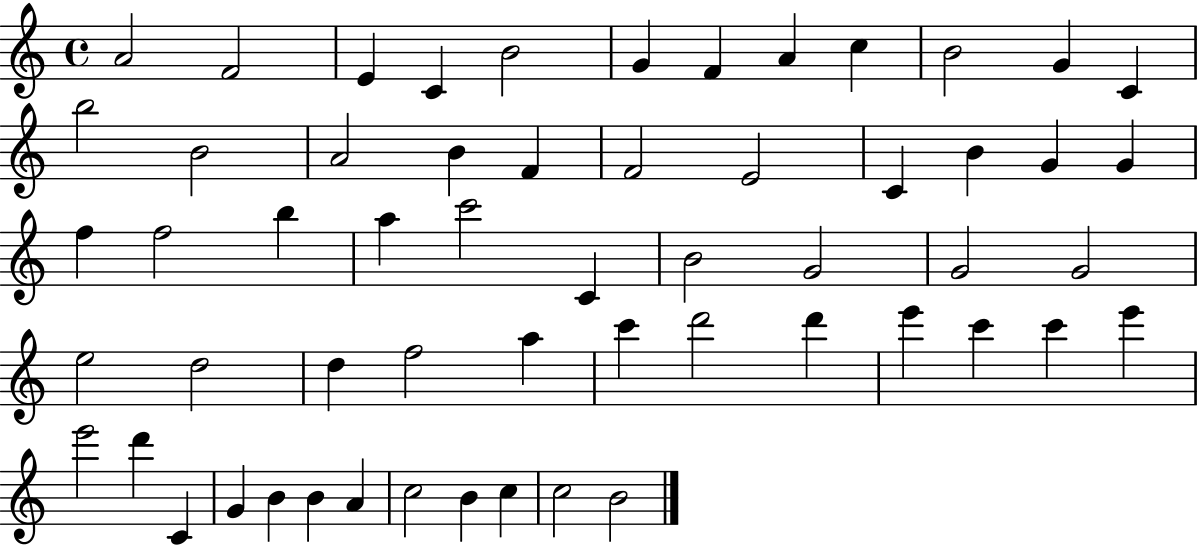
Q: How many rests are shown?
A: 0